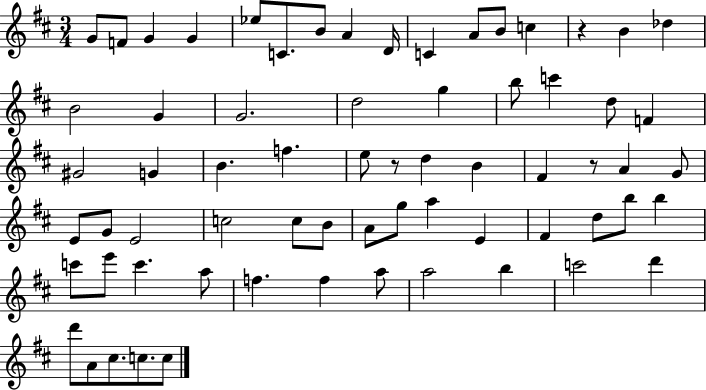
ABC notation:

X:1
T:
M:3/4
L:1/8
K:D
G =F G2 G2 | _e =C3/2 B A2 D/2 | =C2 A B =c2 | z2 B2 _d2 |
B4 G2 | G6 | d4 g2 | b =c'2 d =F2 |
^G4 =G2 | B3 =f3 | e z d2 B2 | F2 z A2 G |
E G E4 | =c4 =c B | A g a2 E2 | F2 d b b2 |
=c' e' =c'3 a | =f3 =f2 a | a4 b2 | =c'4 d'2 |
d' A c3/2 =c3/2 =c |]